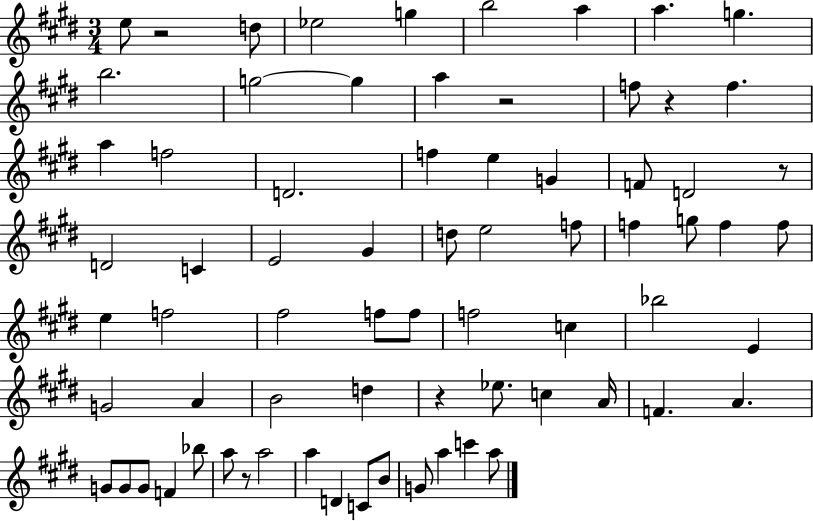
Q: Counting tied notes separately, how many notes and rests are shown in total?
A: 72